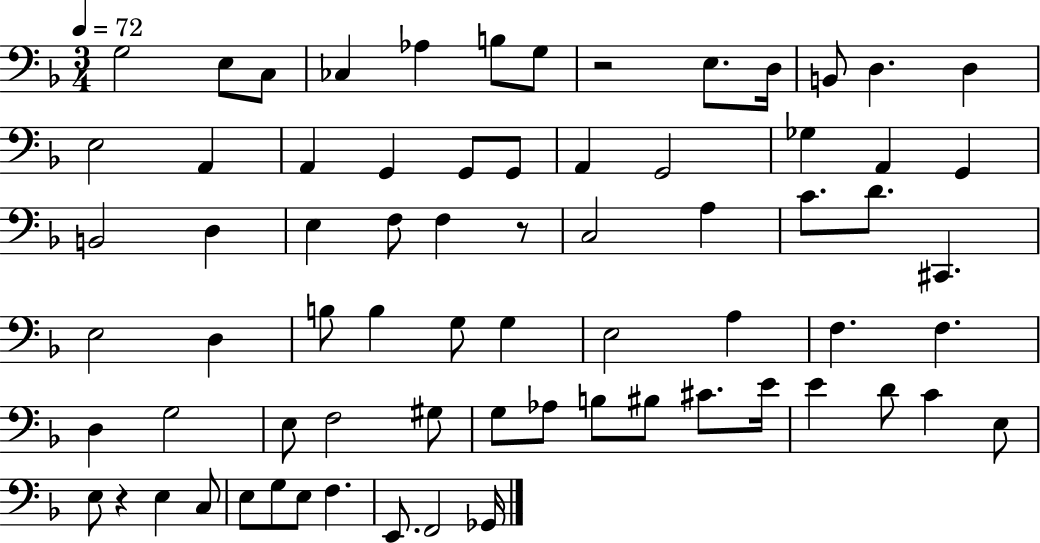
G3/h E3/e C3/e Cb3/q Ab3/q B3/e G3/e R/h E3/e. D3/s B2/e D3/q. D3/q E3/h A2/q A2/q G2/q G2/e G2/e A2/q G2/h Gb3/q A2/q G2/q B2/h D3/q E3/q F3/e F3/q R/e C3/h A3/q C4/e. D4/e. C#2/q. E3/h D3/q B3/e B3/q G3/e G3/q E3/h A3/q F3/q. F3/q. D3/q G3/h E3/e F3/h G#3/e G3/e Ab3/e B3/e B#3/e C#4/e. E4/s E4/q D4/e C4/q E3/e E3/e R/q E3/q C3/e E3/e G3/e E3/e F3/q. E2/e. F2/h Gb2/s